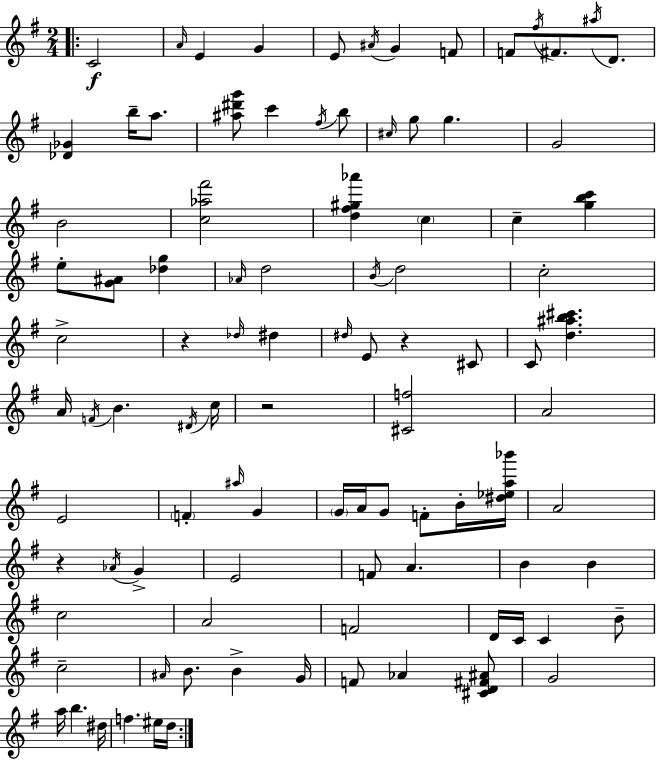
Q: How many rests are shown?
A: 4